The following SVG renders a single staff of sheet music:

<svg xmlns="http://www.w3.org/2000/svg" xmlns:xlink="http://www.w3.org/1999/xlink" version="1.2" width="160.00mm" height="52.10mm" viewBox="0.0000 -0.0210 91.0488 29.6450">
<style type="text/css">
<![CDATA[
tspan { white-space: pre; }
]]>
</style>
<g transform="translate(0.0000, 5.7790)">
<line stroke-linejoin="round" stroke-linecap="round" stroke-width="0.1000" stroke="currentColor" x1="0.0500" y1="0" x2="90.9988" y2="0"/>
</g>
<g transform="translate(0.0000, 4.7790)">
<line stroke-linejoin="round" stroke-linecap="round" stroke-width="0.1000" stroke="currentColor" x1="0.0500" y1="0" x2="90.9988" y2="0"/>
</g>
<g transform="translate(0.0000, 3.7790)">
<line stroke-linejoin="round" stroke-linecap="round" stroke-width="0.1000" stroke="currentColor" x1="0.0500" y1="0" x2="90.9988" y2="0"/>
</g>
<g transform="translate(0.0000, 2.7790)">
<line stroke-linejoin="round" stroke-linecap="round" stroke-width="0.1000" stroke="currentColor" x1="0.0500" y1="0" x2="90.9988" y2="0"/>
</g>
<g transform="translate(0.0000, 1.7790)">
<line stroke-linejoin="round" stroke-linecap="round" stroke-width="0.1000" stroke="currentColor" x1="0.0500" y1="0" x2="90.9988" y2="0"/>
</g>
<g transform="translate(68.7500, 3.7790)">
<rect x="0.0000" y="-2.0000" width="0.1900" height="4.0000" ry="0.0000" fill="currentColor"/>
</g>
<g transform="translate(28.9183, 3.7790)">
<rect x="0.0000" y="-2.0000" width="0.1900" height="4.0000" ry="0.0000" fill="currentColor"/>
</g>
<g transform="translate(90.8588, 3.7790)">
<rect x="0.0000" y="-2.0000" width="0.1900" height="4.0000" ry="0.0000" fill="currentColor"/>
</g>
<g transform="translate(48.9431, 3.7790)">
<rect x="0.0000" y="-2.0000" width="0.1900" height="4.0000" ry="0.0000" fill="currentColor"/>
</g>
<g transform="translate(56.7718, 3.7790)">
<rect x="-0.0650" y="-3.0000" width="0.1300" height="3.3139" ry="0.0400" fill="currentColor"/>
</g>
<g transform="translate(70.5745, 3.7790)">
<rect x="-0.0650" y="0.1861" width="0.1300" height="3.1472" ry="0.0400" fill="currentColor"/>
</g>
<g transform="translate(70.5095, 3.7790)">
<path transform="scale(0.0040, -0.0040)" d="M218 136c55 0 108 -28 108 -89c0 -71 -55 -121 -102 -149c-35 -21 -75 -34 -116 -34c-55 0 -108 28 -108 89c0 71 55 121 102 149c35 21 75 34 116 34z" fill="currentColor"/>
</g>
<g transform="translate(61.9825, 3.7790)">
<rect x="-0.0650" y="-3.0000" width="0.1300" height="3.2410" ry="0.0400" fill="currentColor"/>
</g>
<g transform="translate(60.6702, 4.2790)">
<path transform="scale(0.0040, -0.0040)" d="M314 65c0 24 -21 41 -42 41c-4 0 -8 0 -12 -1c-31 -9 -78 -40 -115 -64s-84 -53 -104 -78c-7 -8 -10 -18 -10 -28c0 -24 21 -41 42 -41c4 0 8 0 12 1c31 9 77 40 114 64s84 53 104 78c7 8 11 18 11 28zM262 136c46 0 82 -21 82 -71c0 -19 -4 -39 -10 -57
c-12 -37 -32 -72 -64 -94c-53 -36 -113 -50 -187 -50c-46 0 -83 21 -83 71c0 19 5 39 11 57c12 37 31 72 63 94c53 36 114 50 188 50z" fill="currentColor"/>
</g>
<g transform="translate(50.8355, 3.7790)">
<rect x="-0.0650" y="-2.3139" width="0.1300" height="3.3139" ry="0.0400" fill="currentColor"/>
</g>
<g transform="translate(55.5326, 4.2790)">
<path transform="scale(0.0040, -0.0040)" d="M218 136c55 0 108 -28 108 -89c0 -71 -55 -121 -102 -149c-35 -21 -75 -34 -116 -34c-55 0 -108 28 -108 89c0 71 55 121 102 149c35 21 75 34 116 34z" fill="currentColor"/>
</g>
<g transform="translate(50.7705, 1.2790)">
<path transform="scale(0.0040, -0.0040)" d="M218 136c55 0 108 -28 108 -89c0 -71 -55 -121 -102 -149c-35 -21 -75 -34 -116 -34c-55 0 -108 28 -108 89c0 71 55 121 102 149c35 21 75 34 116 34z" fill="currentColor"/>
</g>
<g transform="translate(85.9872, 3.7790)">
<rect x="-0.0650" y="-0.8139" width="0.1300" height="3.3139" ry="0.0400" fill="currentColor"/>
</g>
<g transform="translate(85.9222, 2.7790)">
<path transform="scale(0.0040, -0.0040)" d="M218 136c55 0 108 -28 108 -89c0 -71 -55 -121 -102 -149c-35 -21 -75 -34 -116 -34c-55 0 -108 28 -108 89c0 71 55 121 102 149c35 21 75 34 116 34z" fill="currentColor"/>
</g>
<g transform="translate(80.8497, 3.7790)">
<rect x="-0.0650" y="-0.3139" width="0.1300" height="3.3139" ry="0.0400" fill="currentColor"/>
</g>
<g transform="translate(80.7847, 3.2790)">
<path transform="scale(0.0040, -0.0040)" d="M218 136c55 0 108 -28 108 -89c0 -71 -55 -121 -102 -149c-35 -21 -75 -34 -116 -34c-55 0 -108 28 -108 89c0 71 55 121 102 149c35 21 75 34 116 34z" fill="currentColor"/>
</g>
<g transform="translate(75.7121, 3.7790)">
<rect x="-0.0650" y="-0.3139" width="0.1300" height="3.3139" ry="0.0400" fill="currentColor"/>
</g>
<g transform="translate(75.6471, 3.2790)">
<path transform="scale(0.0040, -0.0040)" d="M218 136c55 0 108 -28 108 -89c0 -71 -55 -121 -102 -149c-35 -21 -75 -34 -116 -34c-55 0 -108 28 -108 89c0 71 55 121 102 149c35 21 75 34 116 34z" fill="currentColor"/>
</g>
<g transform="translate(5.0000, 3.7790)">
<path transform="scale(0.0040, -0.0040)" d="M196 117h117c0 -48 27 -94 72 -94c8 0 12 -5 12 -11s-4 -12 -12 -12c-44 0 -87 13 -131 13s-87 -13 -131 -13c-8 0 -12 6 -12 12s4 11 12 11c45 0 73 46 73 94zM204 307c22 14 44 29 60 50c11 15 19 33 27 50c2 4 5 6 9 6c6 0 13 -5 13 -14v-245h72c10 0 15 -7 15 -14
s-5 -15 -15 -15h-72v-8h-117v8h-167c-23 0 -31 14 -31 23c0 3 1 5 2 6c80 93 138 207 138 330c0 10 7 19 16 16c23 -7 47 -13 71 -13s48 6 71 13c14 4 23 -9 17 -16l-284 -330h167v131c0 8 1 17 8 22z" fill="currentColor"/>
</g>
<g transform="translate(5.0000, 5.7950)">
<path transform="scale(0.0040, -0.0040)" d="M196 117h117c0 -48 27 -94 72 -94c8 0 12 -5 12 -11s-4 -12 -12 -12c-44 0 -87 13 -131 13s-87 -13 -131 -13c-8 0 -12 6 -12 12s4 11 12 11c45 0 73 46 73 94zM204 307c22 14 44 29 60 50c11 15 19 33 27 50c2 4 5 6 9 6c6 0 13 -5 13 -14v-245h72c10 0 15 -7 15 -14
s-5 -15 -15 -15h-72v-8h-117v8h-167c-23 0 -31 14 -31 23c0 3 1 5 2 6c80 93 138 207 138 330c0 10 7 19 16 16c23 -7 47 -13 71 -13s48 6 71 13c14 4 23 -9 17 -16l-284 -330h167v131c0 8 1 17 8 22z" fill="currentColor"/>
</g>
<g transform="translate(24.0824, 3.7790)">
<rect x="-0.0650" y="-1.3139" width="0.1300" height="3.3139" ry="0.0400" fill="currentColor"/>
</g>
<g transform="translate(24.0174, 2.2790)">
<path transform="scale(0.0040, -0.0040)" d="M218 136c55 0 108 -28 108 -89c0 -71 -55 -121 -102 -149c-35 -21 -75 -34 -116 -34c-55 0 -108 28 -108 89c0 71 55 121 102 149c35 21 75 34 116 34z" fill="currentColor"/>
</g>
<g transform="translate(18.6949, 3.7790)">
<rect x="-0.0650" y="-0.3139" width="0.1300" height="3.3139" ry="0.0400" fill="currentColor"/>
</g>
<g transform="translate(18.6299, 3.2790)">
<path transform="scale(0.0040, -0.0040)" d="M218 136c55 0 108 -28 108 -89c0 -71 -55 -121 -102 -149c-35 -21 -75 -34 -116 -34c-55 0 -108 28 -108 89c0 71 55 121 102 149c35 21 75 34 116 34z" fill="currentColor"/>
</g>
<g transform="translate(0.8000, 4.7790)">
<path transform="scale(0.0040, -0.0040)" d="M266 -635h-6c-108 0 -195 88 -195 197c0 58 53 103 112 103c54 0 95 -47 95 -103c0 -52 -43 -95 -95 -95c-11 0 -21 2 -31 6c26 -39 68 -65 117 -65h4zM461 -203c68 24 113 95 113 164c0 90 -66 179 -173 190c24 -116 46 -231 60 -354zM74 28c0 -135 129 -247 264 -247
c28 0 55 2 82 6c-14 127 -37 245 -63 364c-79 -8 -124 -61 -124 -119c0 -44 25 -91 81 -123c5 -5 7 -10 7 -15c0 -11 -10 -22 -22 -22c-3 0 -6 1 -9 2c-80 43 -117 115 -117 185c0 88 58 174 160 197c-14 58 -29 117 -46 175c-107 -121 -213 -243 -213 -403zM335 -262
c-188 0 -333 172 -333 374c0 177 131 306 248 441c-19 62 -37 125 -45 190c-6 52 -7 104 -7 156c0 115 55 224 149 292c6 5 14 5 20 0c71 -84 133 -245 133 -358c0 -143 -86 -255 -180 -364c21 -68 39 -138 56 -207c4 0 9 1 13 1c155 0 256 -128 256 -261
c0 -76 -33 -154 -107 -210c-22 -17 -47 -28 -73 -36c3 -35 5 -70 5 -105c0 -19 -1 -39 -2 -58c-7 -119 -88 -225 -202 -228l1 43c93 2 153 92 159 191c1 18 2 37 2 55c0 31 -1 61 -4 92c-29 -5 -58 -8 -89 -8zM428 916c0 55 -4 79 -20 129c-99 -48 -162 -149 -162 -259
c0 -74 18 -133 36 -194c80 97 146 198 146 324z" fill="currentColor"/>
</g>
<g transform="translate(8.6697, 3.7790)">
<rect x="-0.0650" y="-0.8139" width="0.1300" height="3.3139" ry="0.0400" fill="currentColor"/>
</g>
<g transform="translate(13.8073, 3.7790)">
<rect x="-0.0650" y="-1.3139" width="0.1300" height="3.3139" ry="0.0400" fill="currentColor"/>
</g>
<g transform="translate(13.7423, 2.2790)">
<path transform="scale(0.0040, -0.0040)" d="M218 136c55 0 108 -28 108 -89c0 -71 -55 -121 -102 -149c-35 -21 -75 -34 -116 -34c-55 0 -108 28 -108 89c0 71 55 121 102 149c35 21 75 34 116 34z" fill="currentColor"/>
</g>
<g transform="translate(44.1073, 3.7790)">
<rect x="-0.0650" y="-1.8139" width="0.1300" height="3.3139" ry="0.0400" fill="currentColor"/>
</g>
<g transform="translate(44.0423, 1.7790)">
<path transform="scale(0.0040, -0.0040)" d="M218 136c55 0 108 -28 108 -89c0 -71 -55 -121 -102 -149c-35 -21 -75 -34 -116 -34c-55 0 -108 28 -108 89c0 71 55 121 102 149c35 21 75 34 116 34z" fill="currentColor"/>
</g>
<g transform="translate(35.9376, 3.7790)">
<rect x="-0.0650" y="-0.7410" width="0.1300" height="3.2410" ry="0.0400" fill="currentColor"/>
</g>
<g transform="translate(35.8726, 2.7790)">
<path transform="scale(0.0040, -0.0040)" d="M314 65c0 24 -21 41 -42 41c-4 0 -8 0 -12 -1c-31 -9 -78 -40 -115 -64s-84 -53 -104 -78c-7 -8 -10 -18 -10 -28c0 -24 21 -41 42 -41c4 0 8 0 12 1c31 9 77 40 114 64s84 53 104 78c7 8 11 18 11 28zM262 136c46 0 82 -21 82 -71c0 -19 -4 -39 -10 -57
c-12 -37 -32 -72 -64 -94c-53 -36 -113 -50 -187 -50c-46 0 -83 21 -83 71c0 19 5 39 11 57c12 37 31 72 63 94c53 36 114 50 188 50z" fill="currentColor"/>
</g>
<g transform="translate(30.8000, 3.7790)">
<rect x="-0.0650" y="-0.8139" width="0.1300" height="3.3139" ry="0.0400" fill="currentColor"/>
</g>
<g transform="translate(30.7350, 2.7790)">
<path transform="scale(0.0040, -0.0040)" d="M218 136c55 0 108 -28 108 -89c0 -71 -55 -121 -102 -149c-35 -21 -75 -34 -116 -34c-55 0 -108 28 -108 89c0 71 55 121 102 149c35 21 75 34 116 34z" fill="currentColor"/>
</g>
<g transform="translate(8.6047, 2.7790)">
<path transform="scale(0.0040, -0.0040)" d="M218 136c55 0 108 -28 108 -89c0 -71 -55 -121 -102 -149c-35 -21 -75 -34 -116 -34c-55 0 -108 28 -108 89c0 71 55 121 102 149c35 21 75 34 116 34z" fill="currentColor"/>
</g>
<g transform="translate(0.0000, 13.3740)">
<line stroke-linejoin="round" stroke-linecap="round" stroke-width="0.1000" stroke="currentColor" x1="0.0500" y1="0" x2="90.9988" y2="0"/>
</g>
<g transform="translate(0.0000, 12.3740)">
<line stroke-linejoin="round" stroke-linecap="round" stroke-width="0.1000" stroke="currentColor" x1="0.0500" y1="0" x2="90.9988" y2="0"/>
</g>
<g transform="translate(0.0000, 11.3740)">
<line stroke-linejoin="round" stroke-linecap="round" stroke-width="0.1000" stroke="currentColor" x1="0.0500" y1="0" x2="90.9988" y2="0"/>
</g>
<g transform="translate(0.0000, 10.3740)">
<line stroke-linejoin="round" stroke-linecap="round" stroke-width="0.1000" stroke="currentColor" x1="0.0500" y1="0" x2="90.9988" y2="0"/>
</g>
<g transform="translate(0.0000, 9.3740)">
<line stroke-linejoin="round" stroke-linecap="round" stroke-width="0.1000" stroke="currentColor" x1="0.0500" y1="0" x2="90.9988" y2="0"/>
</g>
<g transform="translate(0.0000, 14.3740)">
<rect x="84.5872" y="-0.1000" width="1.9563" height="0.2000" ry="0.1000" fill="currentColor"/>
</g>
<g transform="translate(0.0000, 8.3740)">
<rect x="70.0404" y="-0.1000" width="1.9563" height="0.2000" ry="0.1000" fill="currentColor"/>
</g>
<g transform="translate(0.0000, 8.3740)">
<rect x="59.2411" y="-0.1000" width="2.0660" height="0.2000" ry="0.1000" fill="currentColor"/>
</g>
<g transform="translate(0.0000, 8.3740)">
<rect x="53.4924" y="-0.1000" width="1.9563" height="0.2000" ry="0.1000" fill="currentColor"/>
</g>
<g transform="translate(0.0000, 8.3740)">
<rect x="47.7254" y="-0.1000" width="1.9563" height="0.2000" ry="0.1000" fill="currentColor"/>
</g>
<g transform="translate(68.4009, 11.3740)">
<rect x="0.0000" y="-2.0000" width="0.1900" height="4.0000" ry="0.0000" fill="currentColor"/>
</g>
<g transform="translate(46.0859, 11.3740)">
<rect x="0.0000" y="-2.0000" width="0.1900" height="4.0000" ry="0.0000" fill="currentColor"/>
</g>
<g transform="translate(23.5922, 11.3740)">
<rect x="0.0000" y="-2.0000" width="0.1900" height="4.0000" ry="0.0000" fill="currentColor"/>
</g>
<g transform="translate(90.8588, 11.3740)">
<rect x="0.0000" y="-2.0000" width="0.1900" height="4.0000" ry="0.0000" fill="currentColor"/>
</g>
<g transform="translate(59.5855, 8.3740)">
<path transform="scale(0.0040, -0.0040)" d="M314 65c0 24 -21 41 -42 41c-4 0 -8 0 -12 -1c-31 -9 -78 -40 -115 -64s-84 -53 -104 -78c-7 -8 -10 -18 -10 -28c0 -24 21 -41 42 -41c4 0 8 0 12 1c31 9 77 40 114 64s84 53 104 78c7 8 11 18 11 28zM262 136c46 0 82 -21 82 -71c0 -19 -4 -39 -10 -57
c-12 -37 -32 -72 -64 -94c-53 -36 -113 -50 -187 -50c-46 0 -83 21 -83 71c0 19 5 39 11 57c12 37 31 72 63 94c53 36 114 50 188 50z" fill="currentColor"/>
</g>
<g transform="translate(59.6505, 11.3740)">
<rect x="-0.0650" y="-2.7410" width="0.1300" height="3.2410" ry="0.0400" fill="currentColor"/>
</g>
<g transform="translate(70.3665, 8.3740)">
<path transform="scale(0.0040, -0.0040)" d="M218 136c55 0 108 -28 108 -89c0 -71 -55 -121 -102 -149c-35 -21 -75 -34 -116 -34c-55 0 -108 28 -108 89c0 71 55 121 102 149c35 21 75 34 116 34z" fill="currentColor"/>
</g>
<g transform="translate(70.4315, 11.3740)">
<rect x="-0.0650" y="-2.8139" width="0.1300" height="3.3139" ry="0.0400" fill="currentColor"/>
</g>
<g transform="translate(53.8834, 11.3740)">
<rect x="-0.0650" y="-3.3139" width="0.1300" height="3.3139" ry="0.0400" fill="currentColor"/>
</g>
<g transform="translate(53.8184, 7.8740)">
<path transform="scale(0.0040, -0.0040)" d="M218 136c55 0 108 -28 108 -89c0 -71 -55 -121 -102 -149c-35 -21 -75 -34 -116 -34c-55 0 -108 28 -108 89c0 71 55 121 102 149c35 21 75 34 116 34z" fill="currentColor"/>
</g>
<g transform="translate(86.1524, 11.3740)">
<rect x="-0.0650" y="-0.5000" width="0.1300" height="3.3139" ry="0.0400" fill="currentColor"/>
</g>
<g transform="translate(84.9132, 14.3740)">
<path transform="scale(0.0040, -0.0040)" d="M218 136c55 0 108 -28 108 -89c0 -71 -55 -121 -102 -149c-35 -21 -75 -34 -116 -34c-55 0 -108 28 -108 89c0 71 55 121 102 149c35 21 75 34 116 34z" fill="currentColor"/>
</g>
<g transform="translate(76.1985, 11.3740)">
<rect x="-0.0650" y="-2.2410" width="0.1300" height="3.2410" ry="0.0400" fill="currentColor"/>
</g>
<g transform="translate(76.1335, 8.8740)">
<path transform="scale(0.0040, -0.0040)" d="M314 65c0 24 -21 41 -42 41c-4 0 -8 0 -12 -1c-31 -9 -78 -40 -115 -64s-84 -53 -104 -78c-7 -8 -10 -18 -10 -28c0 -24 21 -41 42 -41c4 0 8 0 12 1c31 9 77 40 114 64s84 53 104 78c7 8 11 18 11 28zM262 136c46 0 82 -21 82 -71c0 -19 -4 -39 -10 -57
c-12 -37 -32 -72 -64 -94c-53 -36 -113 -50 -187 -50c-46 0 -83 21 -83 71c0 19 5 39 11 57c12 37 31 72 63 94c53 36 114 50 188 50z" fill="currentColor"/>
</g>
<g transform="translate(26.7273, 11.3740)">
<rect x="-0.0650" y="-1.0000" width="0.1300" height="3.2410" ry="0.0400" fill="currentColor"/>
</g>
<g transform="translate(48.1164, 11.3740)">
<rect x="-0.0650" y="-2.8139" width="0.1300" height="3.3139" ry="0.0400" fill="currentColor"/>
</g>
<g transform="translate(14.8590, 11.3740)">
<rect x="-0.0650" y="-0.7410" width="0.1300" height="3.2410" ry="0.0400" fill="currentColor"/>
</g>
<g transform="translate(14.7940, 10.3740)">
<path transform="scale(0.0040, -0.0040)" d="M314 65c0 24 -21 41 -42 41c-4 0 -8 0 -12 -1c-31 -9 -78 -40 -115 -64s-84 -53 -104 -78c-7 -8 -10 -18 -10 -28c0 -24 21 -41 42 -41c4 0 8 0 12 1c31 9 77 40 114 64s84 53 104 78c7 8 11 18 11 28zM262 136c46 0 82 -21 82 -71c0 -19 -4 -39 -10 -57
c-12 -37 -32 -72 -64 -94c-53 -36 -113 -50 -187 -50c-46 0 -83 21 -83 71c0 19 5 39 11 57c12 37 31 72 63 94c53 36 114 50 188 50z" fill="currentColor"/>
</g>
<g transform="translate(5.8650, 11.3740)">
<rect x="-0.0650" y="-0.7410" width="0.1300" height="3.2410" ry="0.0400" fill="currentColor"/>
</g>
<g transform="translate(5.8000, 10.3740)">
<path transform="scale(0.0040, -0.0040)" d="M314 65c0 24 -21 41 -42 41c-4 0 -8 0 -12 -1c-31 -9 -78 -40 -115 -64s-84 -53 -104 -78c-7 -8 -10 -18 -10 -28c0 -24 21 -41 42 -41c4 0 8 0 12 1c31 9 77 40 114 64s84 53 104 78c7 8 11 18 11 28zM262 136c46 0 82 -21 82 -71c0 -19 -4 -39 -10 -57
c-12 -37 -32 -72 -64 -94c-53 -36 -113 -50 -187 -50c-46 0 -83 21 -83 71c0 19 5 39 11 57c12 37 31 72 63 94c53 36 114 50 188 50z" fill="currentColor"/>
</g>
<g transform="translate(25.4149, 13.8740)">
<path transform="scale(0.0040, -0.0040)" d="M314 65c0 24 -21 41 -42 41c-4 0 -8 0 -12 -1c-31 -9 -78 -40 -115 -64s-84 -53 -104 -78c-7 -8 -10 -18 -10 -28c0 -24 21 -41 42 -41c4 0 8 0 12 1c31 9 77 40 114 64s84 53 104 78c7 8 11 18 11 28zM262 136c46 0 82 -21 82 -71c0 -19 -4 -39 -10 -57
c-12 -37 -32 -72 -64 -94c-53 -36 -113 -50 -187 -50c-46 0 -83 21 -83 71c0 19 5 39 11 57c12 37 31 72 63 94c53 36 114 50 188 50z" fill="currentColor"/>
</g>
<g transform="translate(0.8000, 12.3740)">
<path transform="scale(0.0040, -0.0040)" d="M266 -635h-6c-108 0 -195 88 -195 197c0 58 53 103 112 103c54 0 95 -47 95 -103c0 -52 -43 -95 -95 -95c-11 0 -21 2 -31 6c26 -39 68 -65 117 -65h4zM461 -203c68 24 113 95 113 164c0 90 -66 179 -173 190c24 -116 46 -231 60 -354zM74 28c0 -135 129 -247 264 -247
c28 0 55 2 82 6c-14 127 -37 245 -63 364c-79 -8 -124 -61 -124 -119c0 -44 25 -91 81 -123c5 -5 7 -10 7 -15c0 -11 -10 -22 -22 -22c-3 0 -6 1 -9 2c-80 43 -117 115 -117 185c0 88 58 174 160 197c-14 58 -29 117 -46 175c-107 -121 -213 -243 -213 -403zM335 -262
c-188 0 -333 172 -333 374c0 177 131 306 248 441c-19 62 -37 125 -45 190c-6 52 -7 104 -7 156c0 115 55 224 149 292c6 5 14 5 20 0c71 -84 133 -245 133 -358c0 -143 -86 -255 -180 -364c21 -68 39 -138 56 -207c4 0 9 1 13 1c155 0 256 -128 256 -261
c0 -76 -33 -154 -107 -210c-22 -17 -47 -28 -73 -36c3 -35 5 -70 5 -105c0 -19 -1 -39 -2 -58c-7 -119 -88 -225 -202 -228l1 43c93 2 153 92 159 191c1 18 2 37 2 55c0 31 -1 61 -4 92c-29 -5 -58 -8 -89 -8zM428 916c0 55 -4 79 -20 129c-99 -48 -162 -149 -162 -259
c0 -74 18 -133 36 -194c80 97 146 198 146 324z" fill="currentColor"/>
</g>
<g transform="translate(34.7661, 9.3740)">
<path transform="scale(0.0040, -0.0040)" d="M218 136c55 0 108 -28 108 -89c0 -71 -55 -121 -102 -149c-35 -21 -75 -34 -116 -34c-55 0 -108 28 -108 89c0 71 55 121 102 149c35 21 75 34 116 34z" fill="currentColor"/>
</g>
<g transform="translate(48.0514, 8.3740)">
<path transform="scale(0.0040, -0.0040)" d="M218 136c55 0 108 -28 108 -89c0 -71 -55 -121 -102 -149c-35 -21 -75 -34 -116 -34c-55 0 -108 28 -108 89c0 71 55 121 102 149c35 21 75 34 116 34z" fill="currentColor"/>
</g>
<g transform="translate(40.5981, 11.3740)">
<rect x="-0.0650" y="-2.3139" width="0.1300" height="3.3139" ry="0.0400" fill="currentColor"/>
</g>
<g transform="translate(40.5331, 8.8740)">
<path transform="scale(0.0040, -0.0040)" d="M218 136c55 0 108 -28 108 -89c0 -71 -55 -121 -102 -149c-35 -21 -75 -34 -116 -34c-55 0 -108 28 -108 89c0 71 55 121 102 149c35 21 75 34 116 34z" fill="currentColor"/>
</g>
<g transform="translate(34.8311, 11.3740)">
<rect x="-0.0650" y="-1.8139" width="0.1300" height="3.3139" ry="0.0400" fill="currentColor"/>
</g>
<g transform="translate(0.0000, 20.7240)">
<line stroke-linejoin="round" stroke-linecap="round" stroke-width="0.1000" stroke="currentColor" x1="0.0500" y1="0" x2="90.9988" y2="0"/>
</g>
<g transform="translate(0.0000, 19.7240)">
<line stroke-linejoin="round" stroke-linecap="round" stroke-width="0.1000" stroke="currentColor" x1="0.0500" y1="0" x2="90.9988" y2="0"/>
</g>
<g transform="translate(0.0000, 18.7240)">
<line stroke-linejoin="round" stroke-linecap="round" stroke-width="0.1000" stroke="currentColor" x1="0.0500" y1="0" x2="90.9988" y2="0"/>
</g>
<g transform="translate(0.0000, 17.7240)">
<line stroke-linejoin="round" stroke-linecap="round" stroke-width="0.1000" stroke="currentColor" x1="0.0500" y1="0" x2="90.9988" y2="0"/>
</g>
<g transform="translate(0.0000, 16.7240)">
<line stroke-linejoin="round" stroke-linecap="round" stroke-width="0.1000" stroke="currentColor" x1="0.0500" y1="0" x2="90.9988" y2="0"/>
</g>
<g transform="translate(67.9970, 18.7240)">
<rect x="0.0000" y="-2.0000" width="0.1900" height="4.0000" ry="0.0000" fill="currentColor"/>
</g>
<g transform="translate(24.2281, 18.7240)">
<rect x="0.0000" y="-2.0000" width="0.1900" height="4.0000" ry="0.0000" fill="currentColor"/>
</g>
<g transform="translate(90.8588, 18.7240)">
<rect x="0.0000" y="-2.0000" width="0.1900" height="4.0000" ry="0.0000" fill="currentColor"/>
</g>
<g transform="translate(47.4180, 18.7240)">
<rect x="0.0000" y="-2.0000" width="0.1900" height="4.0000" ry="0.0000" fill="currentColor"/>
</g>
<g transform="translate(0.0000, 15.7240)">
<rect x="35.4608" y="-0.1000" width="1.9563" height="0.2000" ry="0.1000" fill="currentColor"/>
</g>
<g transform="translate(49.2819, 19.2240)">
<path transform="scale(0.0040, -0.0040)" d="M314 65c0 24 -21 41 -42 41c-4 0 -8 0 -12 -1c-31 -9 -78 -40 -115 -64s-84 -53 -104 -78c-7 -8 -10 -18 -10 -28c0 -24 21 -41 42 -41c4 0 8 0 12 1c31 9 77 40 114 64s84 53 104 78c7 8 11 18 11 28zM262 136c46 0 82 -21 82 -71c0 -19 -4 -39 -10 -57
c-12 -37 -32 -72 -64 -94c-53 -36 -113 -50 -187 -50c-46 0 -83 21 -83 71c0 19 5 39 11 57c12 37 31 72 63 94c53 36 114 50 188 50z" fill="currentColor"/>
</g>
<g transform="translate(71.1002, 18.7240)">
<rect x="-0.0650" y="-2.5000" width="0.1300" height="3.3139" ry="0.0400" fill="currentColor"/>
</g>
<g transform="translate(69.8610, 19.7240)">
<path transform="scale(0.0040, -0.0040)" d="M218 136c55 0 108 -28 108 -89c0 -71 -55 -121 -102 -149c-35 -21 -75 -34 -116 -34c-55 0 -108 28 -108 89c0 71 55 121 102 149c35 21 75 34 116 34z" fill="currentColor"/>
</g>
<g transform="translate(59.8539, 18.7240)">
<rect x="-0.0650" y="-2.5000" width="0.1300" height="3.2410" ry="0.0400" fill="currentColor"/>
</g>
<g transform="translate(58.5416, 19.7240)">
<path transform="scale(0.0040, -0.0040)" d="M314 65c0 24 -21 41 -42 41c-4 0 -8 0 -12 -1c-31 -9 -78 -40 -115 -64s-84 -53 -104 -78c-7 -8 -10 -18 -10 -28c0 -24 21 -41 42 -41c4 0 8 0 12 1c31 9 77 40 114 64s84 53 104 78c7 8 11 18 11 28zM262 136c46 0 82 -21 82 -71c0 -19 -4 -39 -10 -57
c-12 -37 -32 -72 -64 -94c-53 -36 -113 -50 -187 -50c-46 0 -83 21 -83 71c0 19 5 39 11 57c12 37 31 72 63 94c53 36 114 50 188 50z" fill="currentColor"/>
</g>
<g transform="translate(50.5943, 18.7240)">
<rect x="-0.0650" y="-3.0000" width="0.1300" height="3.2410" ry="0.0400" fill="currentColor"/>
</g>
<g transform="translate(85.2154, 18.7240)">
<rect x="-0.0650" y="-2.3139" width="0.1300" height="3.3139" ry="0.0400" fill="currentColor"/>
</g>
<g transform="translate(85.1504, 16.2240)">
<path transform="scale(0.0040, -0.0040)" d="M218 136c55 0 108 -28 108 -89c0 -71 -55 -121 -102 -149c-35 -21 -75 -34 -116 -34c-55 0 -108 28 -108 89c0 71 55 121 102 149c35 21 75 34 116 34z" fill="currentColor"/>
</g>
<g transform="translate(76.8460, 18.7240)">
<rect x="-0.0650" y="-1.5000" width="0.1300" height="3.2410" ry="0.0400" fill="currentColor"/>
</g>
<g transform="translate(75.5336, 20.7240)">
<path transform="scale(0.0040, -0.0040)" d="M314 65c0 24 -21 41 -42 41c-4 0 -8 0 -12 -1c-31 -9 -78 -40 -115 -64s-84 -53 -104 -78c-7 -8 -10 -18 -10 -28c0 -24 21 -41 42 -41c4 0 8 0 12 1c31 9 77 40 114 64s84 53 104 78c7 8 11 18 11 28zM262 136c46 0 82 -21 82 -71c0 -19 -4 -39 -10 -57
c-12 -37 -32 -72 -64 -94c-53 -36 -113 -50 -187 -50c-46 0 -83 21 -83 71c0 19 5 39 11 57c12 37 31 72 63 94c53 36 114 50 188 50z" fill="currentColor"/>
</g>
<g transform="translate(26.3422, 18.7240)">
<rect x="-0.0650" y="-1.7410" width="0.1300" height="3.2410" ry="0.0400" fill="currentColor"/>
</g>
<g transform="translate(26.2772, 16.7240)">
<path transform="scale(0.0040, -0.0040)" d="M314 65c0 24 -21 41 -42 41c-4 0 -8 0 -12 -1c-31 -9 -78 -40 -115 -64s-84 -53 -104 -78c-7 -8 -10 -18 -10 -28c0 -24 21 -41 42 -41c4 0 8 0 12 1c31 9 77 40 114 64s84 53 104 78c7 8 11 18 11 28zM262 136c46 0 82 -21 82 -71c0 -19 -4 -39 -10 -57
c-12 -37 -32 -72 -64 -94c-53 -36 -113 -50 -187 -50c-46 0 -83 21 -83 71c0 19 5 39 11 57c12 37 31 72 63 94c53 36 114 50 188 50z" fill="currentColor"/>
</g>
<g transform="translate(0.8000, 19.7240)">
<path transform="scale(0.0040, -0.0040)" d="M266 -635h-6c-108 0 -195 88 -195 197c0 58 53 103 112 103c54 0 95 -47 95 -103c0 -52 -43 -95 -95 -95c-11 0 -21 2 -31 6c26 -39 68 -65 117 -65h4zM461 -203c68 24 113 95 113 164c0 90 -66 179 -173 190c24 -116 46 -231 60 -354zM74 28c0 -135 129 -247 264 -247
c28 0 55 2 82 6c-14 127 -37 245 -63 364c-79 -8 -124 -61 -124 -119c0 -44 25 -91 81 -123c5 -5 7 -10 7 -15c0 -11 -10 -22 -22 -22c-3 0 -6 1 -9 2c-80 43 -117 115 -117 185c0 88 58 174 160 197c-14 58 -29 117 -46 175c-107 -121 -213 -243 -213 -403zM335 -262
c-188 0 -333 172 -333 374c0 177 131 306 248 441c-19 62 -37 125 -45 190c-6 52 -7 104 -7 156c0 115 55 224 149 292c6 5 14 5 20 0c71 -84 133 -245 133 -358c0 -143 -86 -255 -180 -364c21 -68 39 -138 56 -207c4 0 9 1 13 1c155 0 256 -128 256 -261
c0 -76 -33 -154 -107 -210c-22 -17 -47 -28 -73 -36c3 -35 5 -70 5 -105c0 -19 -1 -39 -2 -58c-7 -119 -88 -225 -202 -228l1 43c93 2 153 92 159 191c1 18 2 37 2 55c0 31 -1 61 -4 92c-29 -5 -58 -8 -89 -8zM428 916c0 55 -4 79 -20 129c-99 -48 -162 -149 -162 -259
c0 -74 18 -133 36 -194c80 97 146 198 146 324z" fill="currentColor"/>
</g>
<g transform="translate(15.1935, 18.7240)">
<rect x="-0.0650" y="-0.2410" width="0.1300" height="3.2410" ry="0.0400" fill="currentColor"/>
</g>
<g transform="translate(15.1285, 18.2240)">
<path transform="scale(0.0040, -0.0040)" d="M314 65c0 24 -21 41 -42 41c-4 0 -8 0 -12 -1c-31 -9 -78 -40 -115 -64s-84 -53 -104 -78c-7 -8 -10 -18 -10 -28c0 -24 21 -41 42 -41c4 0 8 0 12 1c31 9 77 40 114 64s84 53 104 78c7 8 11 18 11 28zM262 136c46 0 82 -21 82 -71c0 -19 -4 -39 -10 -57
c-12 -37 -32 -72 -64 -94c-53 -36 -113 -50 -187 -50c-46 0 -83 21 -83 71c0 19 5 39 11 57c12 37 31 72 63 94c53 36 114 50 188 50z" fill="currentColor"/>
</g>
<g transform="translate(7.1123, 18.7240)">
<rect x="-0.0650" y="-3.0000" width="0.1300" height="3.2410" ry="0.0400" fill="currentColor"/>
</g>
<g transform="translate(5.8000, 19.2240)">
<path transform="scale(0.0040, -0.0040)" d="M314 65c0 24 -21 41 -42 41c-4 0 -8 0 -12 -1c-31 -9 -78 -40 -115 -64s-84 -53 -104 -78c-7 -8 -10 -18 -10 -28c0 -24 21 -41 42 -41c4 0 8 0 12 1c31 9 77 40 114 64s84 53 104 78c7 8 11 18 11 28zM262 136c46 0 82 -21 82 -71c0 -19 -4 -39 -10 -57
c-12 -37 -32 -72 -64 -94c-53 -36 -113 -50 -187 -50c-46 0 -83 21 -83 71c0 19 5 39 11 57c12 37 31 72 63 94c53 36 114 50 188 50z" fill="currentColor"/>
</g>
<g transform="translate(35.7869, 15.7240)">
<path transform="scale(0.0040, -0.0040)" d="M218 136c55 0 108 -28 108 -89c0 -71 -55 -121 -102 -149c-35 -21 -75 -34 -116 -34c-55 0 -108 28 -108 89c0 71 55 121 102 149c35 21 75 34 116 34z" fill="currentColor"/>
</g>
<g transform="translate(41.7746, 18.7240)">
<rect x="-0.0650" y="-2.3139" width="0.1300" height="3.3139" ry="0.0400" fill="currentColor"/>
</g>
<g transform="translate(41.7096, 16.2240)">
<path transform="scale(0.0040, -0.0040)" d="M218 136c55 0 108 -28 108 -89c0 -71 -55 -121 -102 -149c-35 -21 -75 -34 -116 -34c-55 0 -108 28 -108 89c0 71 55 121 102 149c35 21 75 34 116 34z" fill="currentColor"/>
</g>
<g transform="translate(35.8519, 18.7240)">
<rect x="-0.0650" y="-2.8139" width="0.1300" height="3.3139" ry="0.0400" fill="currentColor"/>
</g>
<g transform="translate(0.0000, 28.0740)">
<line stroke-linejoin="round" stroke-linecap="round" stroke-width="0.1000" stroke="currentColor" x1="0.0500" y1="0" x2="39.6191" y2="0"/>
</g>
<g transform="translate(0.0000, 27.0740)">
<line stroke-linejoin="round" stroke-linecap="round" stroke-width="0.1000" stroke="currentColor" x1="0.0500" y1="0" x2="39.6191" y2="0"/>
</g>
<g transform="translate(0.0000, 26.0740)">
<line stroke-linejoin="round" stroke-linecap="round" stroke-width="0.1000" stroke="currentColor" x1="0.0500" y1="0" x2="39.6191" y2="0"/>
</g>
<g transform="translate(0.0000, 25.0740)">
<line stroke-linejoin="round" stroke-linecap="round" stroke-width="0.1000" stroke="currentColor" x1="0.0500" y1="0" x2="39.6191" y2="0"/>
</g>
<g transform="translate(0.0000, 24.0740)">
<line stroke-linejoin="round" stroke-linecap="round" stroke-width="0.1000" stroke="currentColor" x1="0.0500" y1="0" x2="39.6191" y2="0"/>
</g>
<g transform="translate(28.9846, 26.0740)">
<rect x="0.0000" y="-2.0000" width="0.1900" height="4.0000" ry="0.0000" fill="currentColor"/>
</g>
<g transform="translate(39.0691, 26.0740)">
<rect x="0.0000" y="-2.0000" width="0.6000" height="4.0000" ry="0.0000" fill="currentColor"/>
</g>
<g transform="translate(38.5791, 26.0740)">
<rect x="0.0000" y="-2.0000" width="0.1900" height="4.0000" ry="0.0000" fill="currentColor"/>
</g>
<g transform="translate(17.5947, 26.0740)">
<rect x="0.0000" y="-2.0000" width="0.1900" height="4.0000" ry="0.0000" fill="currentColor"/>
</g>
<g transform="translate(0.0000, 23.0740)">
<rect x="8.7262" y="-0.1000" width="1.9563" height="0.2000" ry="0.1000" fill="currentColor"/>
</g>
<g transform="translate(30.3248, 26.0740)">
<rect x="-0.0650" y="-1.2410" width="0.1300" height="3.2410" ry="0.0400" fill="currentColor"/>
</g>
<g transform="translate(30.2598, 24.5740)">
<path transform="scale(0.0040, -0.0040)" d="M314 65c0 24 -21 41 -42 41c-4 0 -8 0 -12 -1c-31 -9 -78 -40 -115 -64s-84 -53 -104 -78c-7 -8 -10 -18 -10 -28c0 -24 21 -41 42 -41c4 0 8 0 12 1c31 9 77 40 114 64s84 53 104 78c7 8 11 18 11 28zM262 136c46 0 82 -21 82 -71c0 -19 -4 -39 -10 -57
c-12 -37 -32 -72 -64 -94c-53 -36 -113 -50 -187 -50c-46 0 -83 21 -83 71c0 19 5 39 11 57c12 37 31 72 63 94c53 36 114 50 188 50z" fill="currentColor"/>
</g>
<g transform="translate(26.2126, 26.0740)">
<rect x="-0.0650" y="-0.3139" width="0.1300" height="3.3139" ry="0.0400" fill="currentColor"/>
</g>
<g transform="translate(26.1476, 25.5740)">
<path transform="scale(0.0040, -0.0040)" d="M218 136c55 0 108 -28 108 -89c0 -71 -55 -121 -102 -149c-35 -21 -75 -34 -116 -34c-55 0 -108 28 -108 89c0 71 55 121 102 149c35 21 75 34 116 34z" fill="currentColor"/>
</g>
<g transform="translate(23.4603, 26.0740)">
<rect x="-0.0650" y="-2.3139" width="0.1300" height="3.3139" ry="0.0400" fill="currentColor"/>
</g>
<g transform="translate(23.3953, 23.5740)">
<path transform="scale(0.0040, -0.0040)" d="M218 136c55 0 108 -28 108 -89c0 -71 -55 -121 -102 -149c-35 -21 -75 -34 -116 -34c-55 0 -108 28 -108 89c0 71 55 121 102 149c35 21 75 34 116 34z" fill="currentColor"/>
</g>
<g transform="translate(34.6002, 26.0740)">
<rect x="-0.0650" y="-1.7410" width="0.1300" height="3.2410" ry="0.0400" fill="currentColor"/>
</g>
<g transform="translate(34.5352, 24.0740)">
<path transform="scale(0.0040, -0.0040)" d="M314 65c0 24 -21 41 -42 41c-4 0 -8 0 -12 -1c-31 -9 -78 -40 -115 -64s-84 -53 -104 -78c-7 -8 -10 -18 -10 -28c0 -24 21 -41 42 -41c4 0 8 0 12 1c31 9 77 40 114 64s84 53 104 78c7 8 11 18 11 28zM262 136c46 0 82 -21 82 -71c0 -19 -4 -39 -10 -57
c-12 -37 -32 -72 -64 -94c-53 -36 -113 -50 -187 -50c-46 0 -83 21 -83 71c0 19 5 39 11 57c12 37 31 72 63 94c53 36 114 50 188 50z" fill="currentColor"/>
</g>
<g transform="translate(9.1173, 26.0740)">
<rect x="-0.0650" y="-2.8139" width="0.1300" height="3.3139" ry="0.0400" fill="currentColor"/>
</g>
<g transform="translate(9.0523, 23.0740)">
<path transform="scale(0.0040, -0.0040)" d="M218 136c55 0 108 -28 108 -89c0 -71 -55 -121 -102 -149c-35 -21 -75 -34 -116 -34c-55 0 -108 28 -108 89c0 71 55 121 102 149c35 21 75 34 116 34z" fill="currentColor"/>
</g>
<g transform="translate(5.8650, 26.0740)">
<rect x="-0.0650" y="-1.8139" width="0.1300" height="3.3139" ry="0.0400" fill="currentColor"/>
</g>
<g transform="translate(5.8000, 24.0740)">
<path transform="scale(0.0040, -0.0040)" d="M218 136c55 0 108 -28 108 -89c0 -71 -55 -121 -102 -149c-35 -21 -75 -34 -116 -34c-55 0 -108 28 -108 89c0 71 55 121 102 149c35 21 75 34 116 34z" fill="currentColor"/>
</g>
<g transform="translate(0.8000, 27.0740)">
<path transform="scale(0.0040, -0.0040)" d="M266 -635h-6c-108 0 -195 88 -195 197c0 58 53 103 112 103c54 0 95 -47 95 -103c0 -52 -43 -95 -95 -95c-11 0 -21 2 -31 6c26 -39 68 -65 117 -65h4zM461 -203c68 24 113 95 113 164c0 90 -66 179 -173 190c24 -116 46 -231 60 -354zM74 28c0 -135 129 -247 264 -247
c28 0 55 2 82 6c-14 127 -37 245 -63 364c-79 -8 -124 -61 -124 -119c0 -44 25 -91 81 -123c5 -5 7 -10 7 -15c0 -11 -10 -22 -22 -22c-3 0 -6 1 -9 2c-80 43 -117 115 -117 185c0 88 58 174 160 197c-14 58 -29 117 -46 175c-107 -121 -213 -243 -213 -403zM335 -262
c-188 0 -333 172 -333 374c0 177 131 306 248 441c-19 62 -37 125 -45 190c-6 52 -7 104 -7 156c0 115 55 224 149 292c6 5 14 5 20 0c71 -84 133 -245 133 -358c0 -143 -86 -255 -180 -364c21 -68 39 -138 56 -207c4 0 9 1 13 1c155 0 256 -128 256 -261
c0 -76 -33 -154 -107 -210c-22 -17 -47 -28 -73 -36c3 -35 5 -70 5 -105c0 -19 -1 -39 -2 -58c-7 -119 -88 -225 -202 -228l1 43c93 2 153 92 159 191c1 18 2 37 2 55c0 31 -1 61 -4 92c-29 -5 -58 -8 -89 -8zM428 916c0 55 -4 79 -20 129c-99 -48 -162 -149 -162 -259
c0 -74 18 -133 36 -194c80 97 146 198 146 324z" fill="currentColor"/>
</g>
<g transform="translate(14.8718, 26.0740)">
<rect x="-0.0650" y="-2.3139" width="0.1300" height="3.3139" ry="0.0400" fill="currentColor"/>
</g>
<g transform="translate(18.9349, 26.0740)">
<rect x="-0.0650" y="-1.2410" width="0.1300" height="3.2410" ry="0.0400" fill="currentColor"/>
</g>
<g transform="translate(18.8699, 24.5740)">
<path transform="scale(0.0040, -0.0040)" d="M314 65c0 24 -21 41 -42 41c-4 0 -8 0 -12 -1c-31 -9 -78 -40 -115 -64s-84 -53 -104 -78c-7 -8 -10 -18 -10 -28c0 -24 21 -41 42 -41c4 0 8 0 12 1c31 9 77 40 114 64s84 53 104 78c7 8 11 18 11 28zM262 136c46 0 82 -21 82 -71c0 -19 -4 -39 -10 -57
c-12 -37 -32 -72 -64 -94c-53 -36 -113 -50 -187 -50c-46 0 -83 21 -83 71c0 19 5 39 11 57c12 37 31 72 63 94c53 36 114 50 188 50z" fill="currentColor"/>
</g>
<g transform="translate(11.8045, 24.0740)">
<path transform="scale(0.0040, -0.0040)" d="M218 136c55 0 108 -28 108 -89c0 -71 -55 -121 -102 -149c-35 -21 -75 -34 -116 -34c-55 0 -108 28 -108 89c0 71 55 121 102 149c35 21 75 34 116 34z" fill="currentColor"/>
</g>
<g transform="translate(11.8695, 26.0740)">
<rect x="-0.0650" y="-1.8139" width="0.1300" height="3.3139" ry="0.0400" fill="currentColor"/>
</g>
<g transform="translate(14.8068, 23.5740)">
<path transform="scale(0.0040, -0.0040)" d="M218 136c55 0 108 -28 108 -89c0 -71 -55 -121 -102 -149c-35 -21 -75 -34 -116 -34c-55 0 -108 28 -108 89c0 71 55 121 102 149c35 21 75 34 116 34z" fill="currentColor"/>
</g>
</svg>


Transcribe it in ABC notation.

X:1
T:
M:4/4
L:1/8
K:C
d2 e2 c2 e2 | d2 d4 f2 | g2 A2 A4 | B2 c2 c2 d2 |
d4 d4 | D4 f2 g2 | a2 b2 a4 | a2 g4 C2 |
A4 c4 | f4 a2 g2 | A4 G4 | G2 E4 g2 |
f2 a2 f2 g2 | e4 g2 c2 | e4 f4 |]